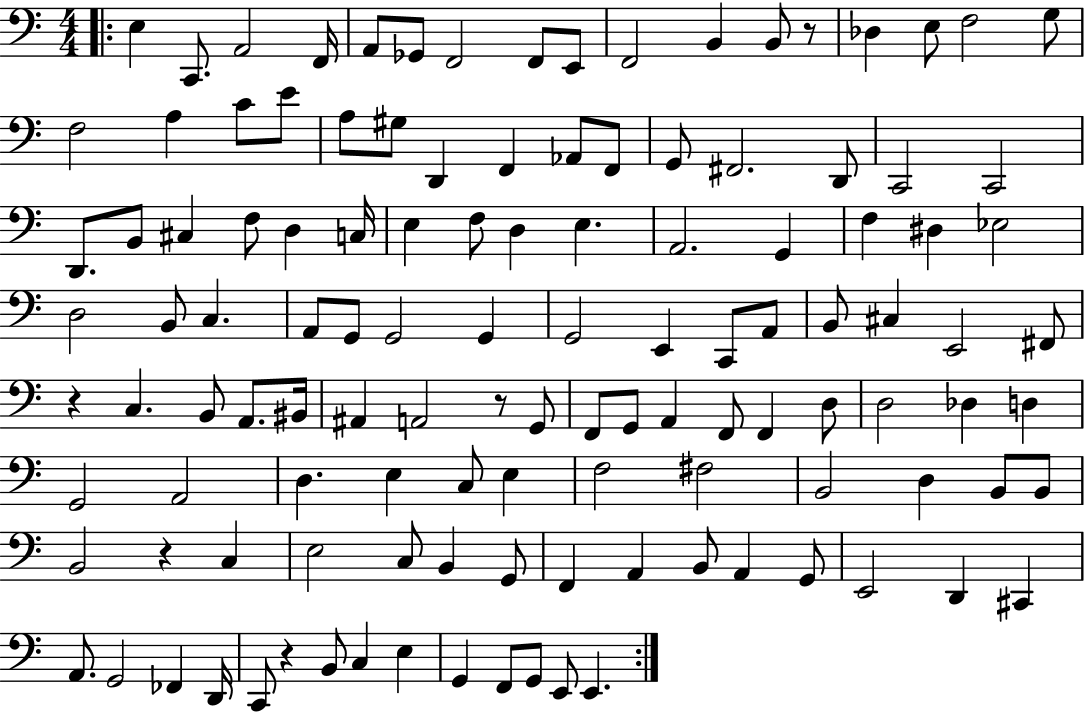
E3/q C2/e. A2/h F2/s A2/e Gb2/e F2/h F2/e E2/e F2/h B2/q B2/e R/e Db3/q E3/e F3/h G3/e F3/h A3/q C4/e E4/e A3/e G#3/e D2/q F2/q Ab2/e F2/e G2/e F#2/h. D2/e C2/h C2/h D2/e. B2/e C#3/q F3/e D3/q C3/s E3/q F3/e D3/q E3/q. A2/h. G2/q F3/q D#3/q Eb3/h D3/h B2/e C3/q. A2/e G2/e G2/h G2/q G2/h E2/q C2/e A2/e B2/e C#3/q E2/h F#2/e R/q C3/q. B2/e A2/e. B#2/s A#2/q A2/h R/e G2/e F2/e G2/e A2/q F2/e F2/q D3/e D3/h Db3/q D3/q G2/h A2/h D3/q. E3/q C3/e E3/q F3/h F#3/h B2/h D3/q B2/e B2/e B2/h R/q C3/q E3/h C3/e B2/q G2/e F2/q A2/q B2/e A2/q G2/e E2/h D2/q C#2/q A2/e. G2/h Fb2/q D2/s C2/e R/q B2/e C3/q E3/q G2/q F2/e G2/e E2/e E2/q.